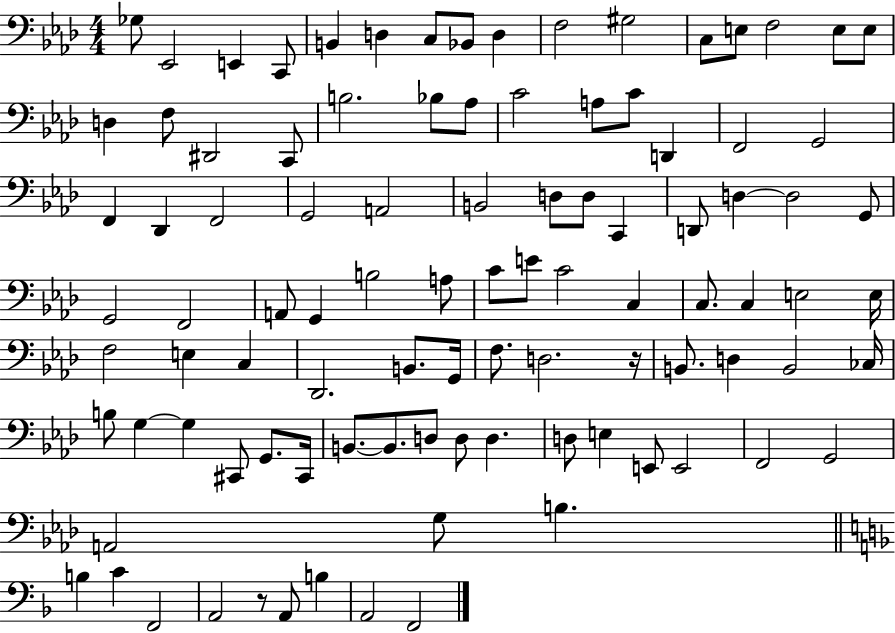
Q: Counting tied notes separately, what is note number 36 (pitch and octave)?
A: D3